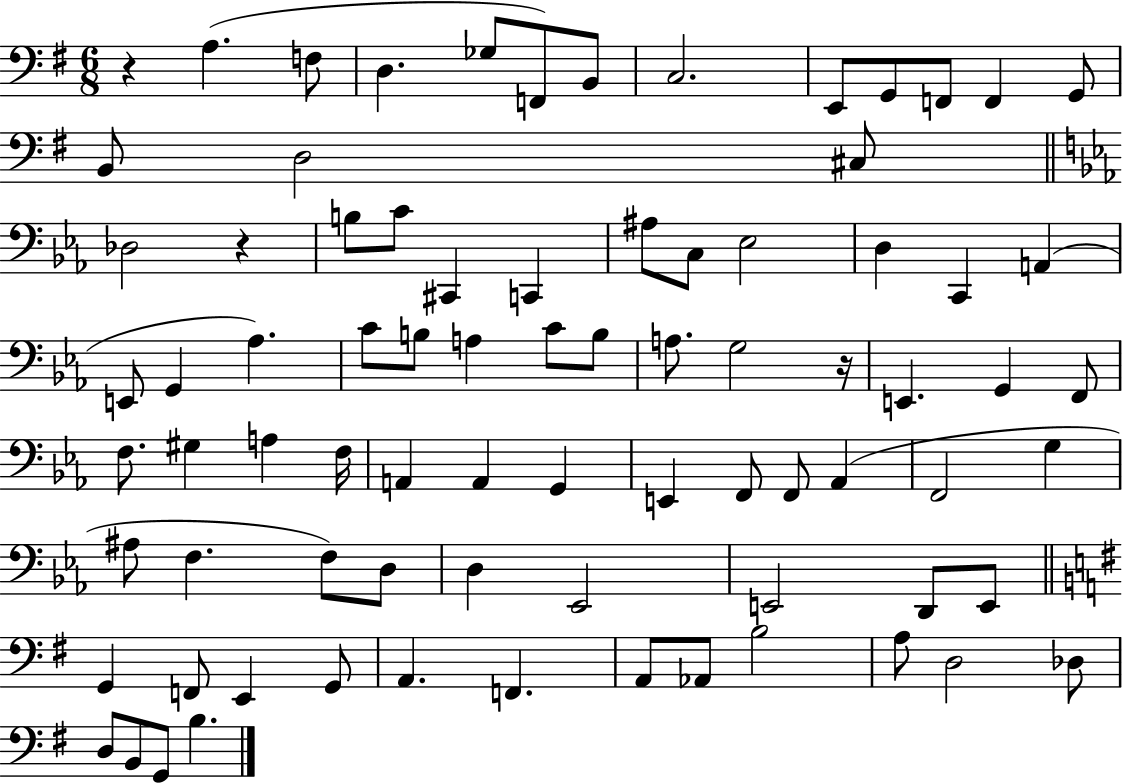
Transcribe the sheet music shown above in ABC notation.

X:1
T:
M:6/8
L:1/8
K:G clef=bass
z2 (A,3 =F, | D,3 _G, =F,,) B,, | C,6 | E,, G,, =F,, =F,,2 G,, |
B,, D,4 ^C, ||
K:Cm clef=bass
_D,4 z2 | =B, C ^C,,2 =C,,2 | ^A, C, E,4 | D,2 C,,2 (=A,,2 |
=E,, G,,2 A,3) | C =B, =A,2 C =B, | =A,3/2 G,4 z/2 | =E,,3 G,,2 F,, |
F,3/2 ^G,2 =A,2 F,/2 | =A,,2 =A,,2 G,,2 | =E,,2 F,, F,, (A,,2 | F,,4 G,2 |
^A, F,3 F,) D, | D,2 E,,4 | =E,,4 D,, =E,, ||
K:G clef=bass
G,,2 =F,, E,,2 G,, | A,,3 =F,,3 | A,, _A,, B,4 | A, D,4 _D, |
D, B,, G,, B,3 |]